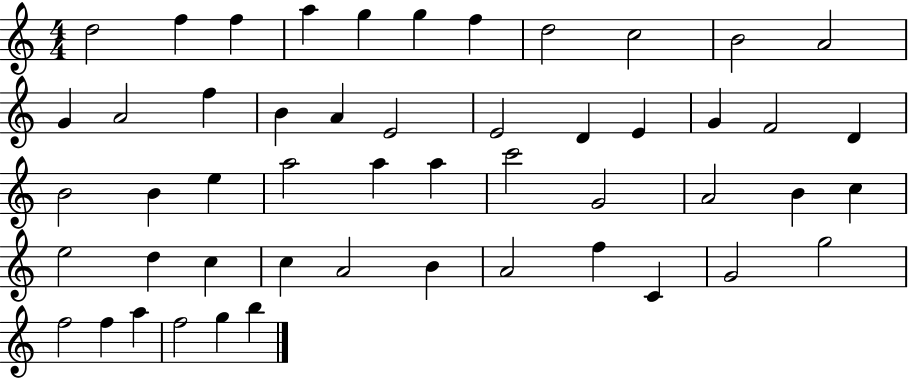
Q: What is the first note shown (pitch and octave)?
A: D5